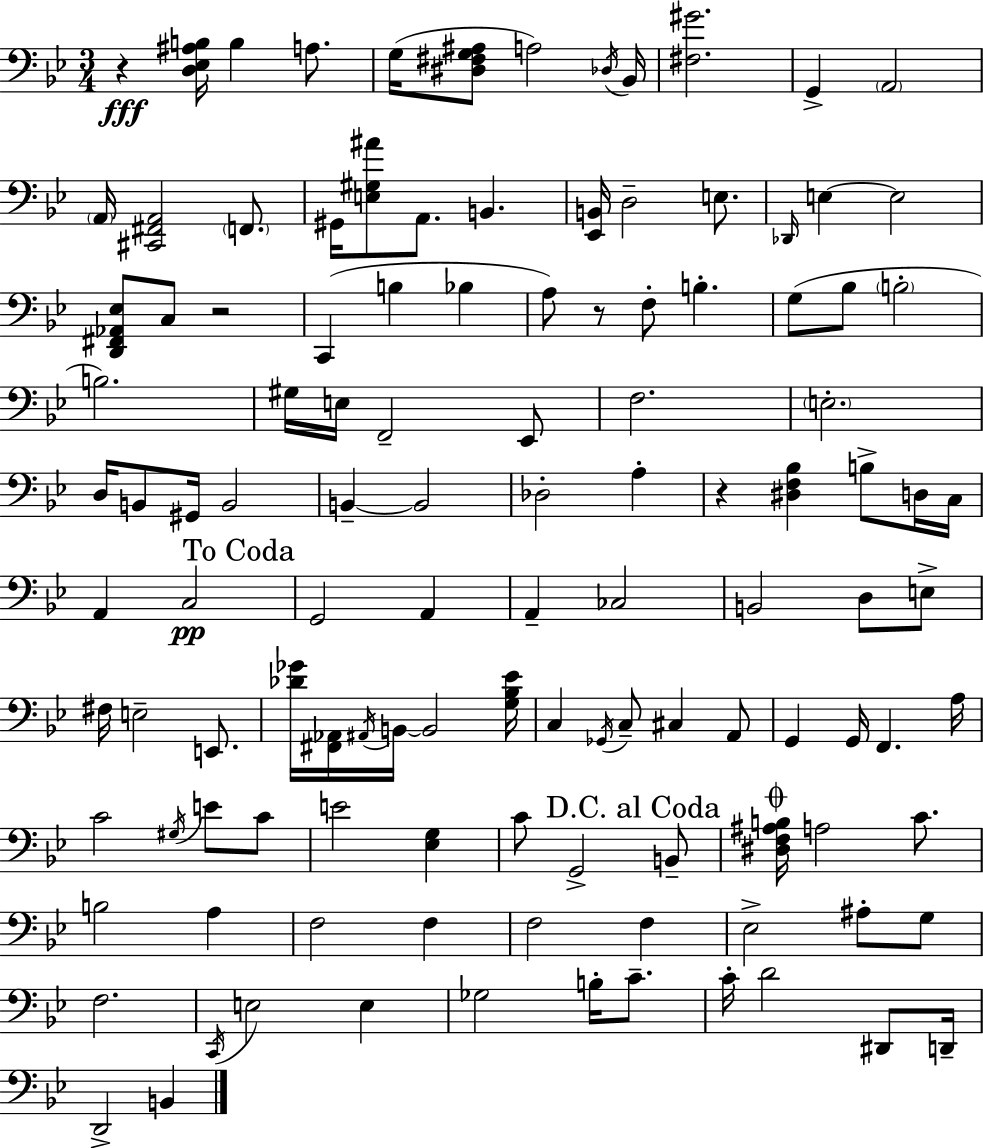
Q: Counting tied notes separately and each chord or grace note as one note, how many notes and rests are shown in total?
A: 119